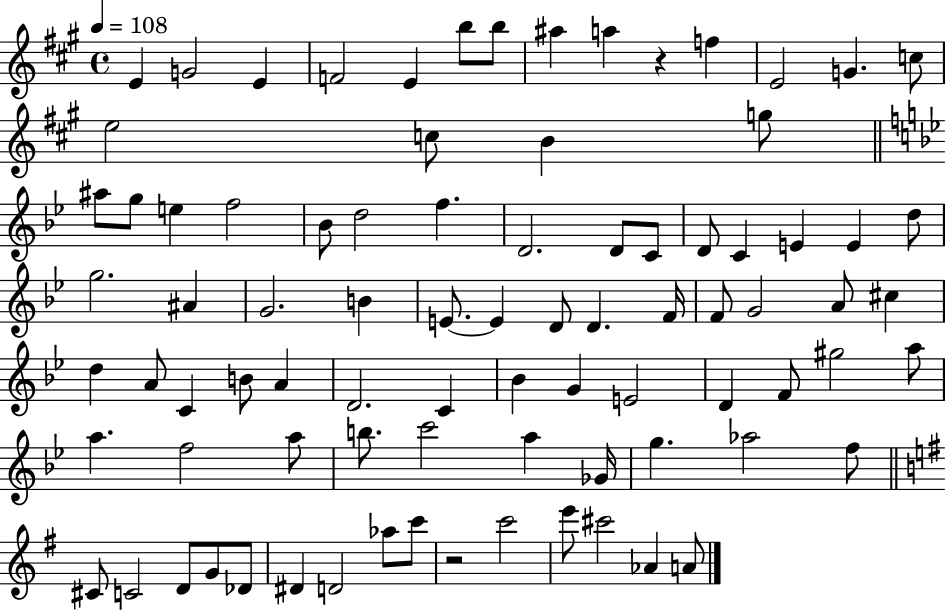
E4/q G4/h E4/q F4/h E4/q B5/e B5/e A#5/q A5/q R/q F5/q E4/h G4/q. C5/e E5/h C5/e B4/q G5/e A#5/e G5/e E5/q F5/h Bb4/e D5/h F5/q. D4/h. D4/e C4/e D4/e C4/q E4/q E4/q D5/e G5/h. A#4/q G4/h. B4/q E4/e. E4/q D4/e D4/q. F4/s F4/e G4/h A4/e C#5/q D5/q A4/e C4/q B4/e A4/q D4/h. C4/q Bb4/q G4/q E4/h D4/q F4/e G#5/h A5/e A5/q. F5/h A5/e B5/e. C6/h A5/q Gb4/s G5/q. Ab5/h F5/e C#4/e C4/h D4/e G4/e Db4/e D#4/q D4/h Ab5/e C6/e R/h C6/h E6/e C#6/h Ab4/q A4/e